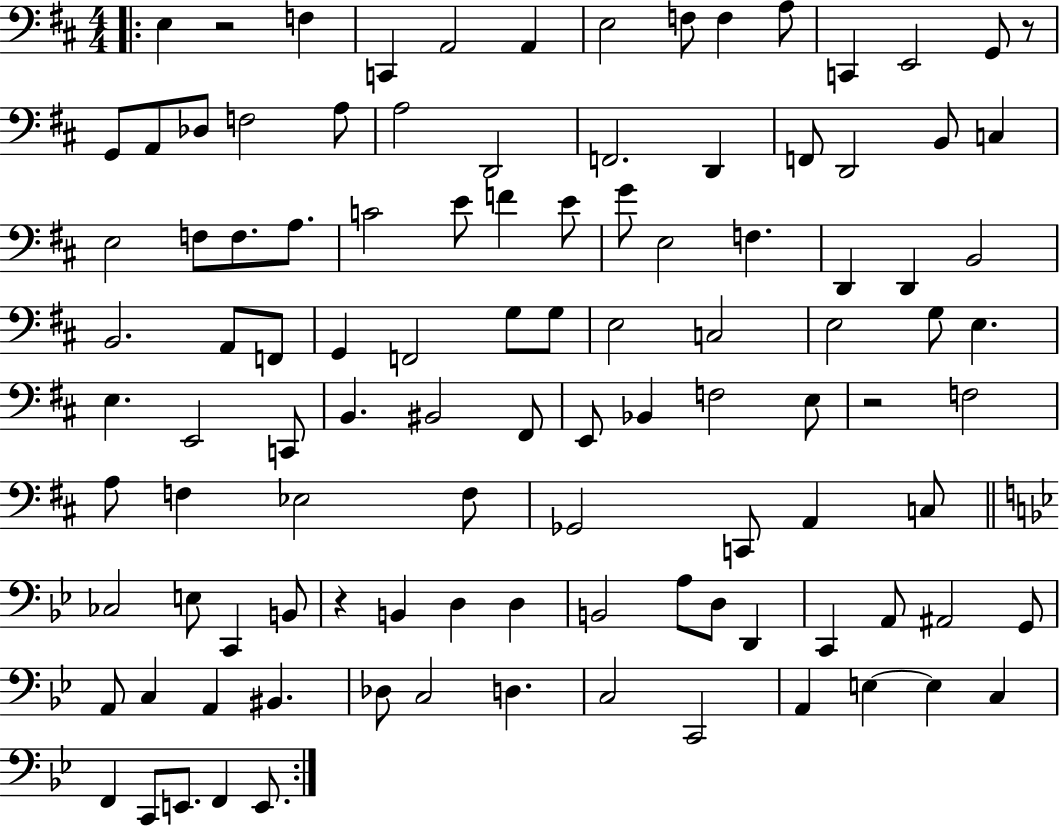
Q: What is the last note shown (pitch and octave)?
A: E2